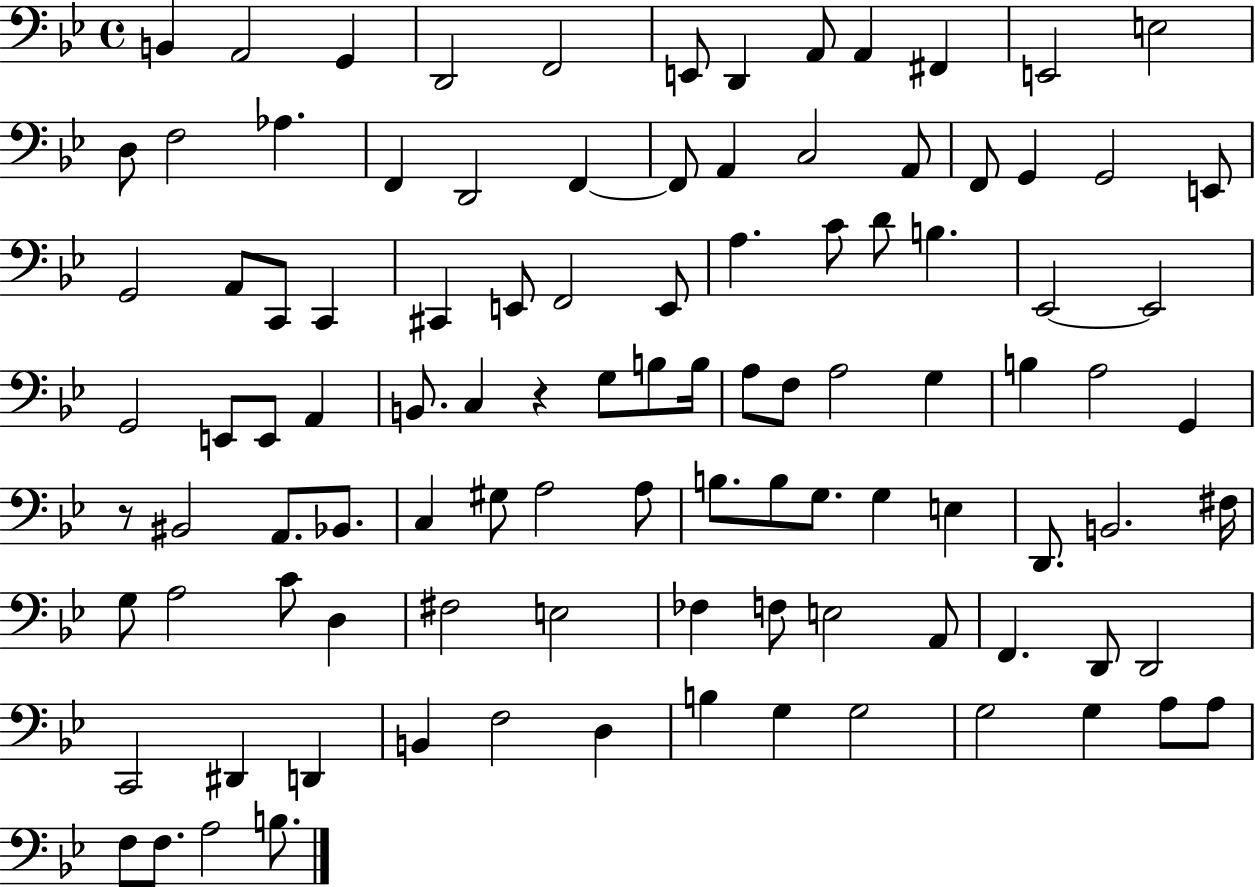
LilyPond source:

{
  \clef bass
  \time 4/4
  \defaultTimeSignature
  \key bes \major
  b,4 a,2 g,4 | d,2 f,2 | e,8 d,4 a,8 a,4 fis,4 | e,2 e2 | \break d8 f2 aes4. | f,4 d,2 f,4~ | f,8 a,4 c2 a,8 | f,8 g,4 g,2 e,8 | \break g,2 a,8 c,8 c,4 | cis,4 e,8 f,2 e,8 | a4. c'8 d'8 b4. | ees,2~ ees,2 | \break g,2 e,8 e,8 a,4 | b,8. c4 r4 g8 b8 b16 | a8 f8 a2 g4 | b4 a2 g,4 | \break r8 bis,2 a,8. bes,8. | c4 gis8 a2 a8 | b8. b8 g8. g4 e4 | d,8. b,2. fis16 | \break g8 a2 c'8 d4 | fis2 e2 | fes4 f8 e2 a,8 | f,4. d,8 d,2 | \break c,2 dis,4 d,4 | b,4 f2 d4 | b4 g4 g2 | g2 g4 a8 a8 | \break f8 f8. a2 b8. | \bar "|."
}